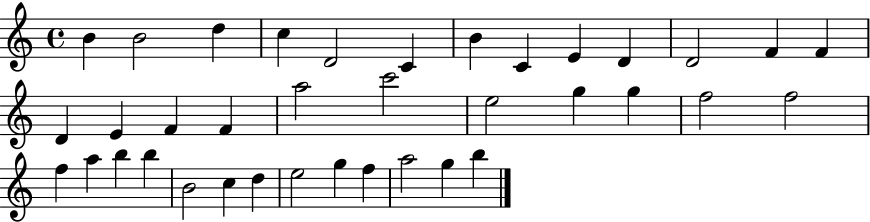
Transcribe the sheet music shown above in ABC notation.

X:1
T:
M:C
L:1/8
K:C
B2 B4 d2 | c2 D4 C2 | B2 C2 E2 D2 | D4 F2 F2 |
D2 E2 F2 F2 | a4 c'4 | e4 g2 g2 | f4 f4 |
f2 a2 b2 b2 | B4 c2 d2 | e4 g2 f2 | a4 g2 b2 |]